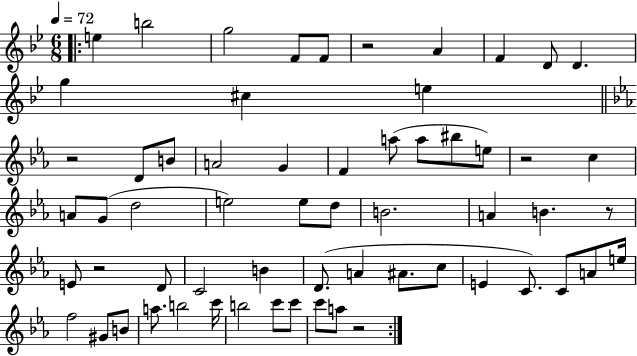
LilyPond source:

{
  \clef treble
  \numericTimeSignature
  \time 6/8
  \key bes \major
  \tempo 4 = 72
  \repeat volta 2 { \bar ".|:" e''4 b''2 | g''2 f'8 f'8 | r2 a'4 | f'4 d'8 d'4. | \break g''4 cis''4 e''4 | \bar "||" \break \key ees \major r2 d'8 b'8 | a'2 g'4 | f'4 a''8( a''8 bis''8 e''8) | r2 c''4 | \break a'8 g'8( d''2 | e''2) e''8 d''8 | b'2. | a'4 b'4. r8 | \break e'8 r2 d'8 | c'2 b'4 | d'8.( a'4 ais'8. c''8 | e'4 c'8.) c'8 a'8 e''16 | \break f''2 gis'8 b'8 | a''8. b''2 c'''16 | b''2 c'''8 c'''8 | c'''8 a''8 r2 | \break }
}